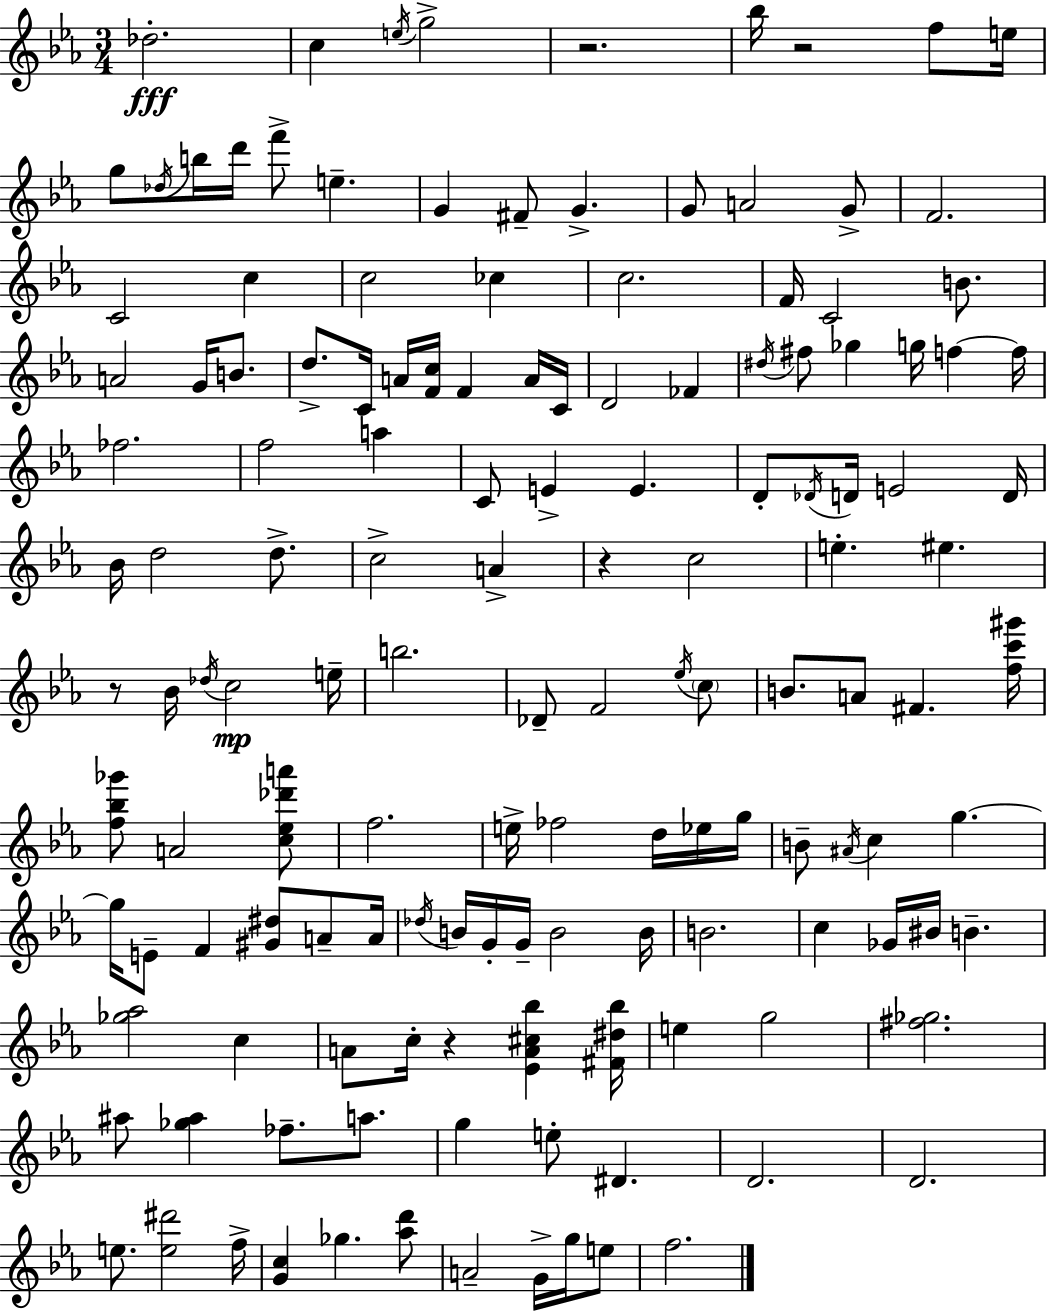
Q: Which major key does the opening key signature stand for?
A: Eb major